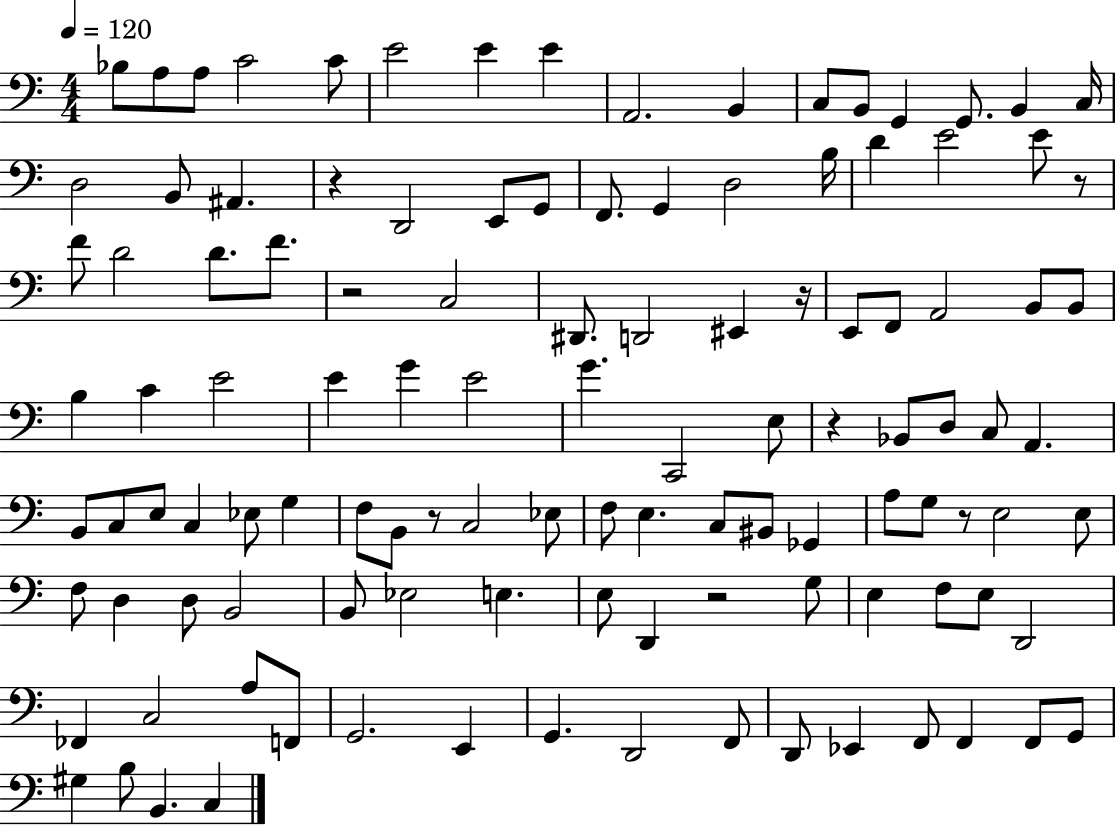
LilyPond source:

{
  \clef bass
  \numericTimeSignature
  \time 4/4
  \key c \major
  \tempo 4 = 120
  bes8 a8 a8 c'2 c'8 | e'2 e'4 e'4 | a,2. b,4 | c8 b,8 g,4 g,8. b,4 c16 | \break d2 b,8 ais,4. | r4 d,2 e,8 g,8 | f,8. g,4 d2 b16 | d'4 e'2 e'8 r8 | \break f'8 d'2 d'8. f'8. | r2 c2 | dis,8. d,2 eis,4 r16 | e,8 f,8 a,2 b,8 b,8 | \break b4 c'4 e'2 | e'4 g'4 e'2 | g'4. c,2 e8 | r4 bes,8 d8 c8 a,4. | \break b,8 c8 e8 c4 ees8 g4 | f8 b,8 r8 c2 ees8 | f8 e4. c8 bis,8 ges,4 | a8 g8 r8 e2 e8 | \break f8 d4 d8 b,2 | b,8 ees2 e4. | e8 d,4 r2 g8 | e4 f8 e8 d,2 | \break fes,4 c2 a8 f,8 | g,2. e,4 | g,4. d,2 f,8 | d,8 ees,4 f,8 f,4 f,8 g,8 | \break gis4 b8 b,4. c4 | \bar "|."
}